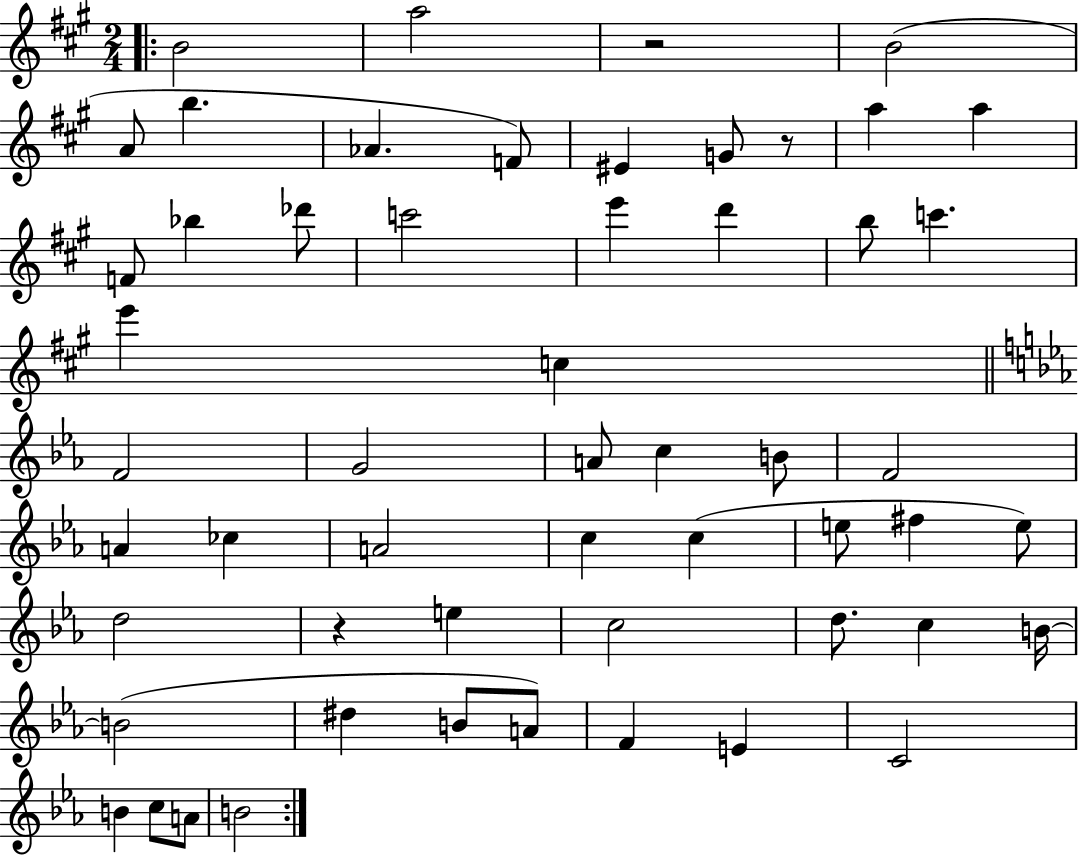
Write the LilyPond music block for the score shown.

{
  \clef treble
  \numericTimeSignature
  \time 2/4
  \key a \major
  \repeat volta 2 { \bar ".|:" b'2 | a''2 | r2 | b'2( | \break a'8 b''4. | aes'4. f'8) | eis'4 g'8 r8 | a''4 a''4 | \break f'8 bes''4 des'''8 | c'''2 | e'''4 d'''4 | b''8 c'''4. | \break e'''4 c''4 | \bar "||" \break \key ees \major f'2 | g'2 | a'8 c''4 b'8 | f'2 | \break a'4 ces''4 | a'2 | c''4 c''4( | e''8 fis''4 e''8) | \break d''2 | r4 e''4 | c''2 | d''8. c''4 b'16~ | \break b'2( | dis''4 b'8 a'8) | f'4 e'4 | c'2 | \break b'4 c''8 a'8 | b'2 | }
}